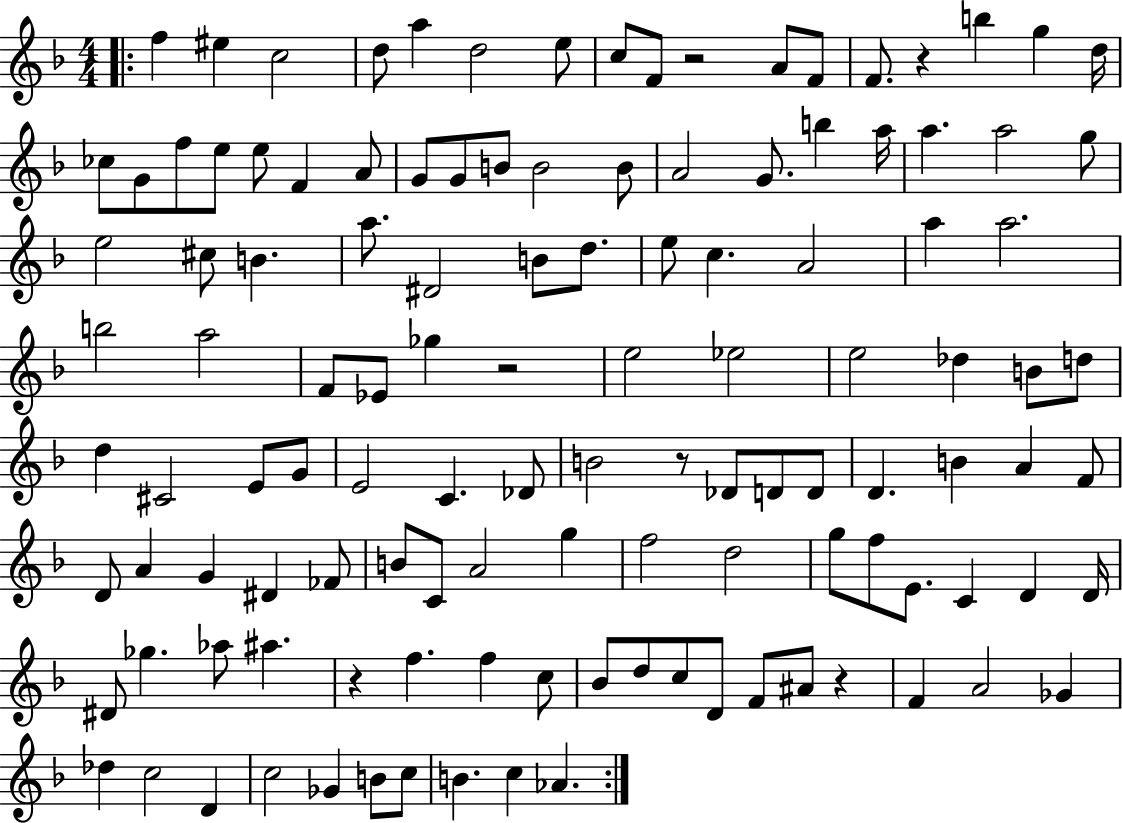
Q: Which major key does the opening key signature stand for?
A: F major